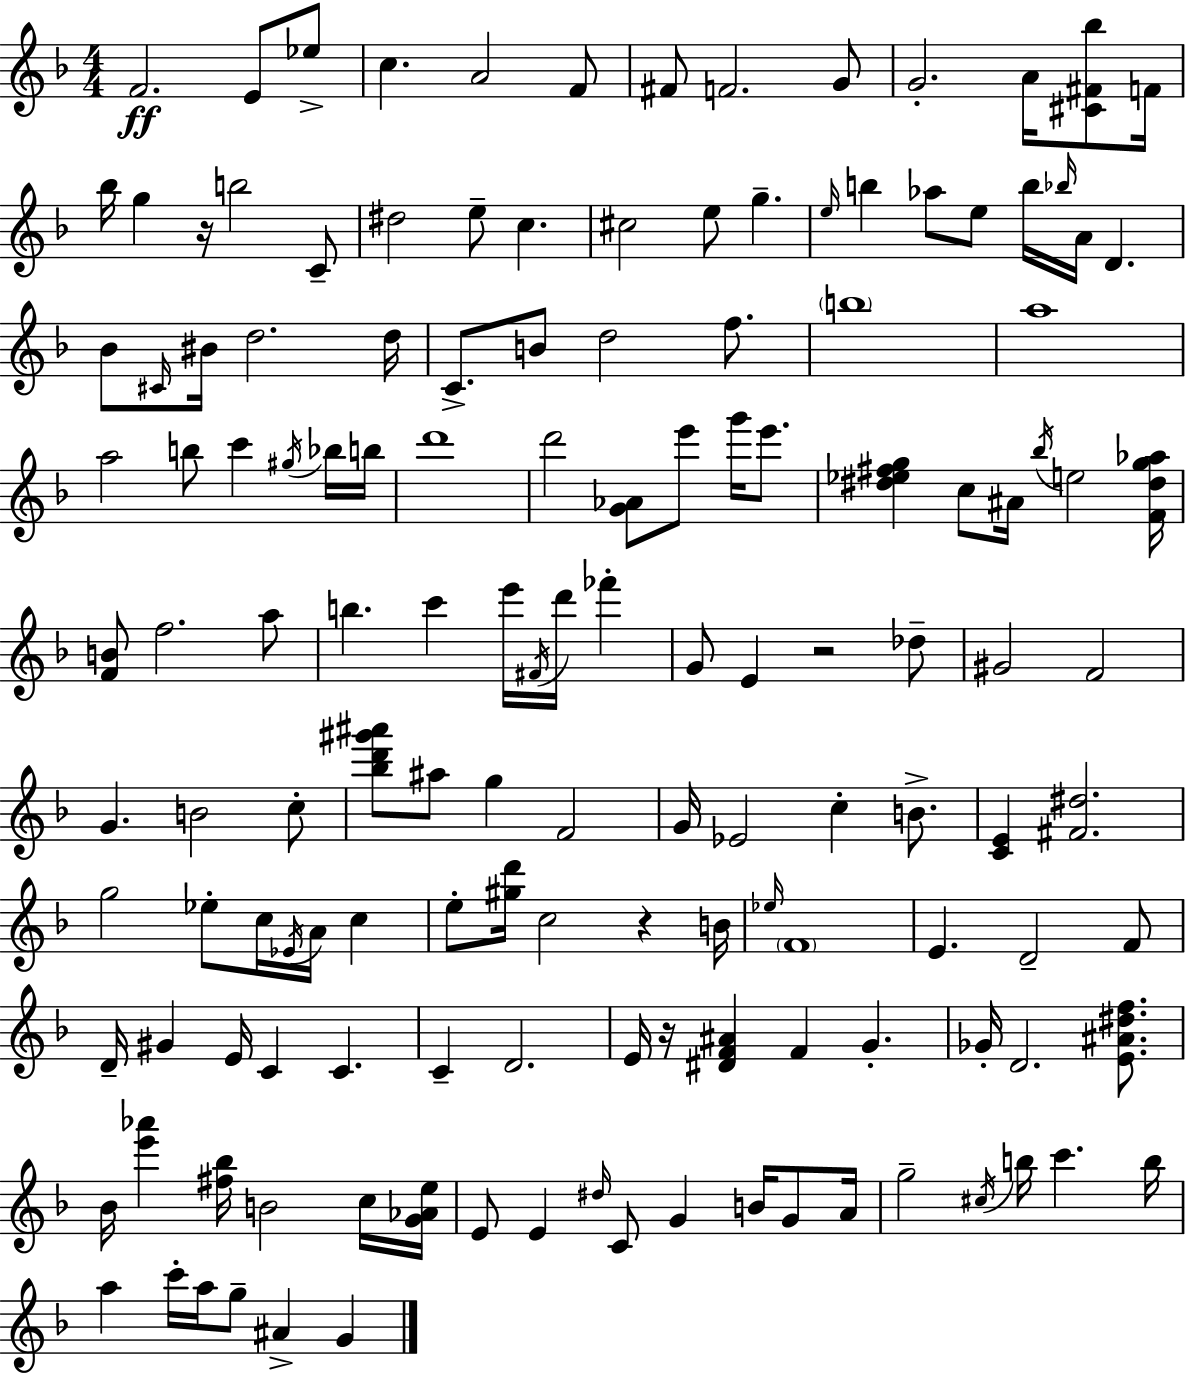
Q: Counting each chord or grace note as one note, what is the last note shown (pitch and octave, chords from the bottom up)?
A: G4